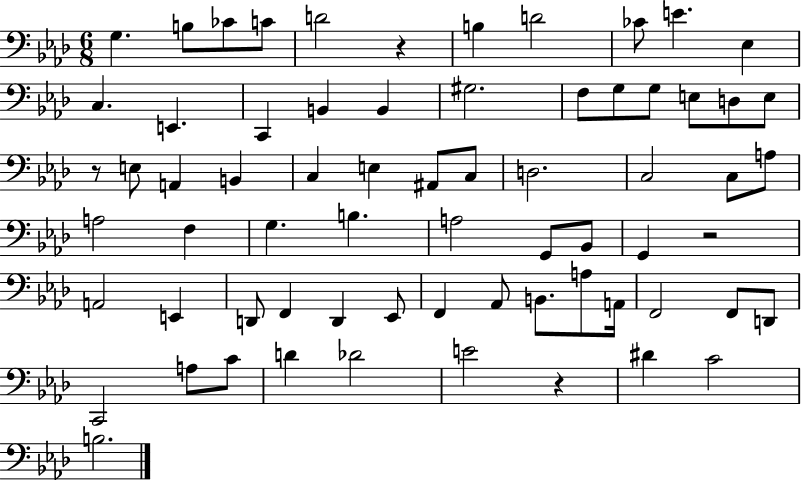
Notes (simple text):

G3/q. B3/e Cb4/e C4/e D4/h R/q B3/q D4/h Cb4/e E4/q. Eb3/q C3/q. E2/q. C2/q B2/q B2/q G#3/h. F3/e G3/e G3/e E3/e D3/e E3/e R/e E3/e A2/q B2/q C3/q E3/q A#2/e C3/e D3/h. C3/h C3/e A3/e A3/h F3/q G3/q. B3/q. A3/h G2/e Bb2/e G2/q R/h A2/h E2/q D2/e F2/q D2/q Eb2/e F2/q Ab2/e B2/e. A3/e A2/s F2/h F2/e D2/e C2/h A3/e C4/e D4/q Db4/h E4/h R/q D#4/q C4/h B3/h.